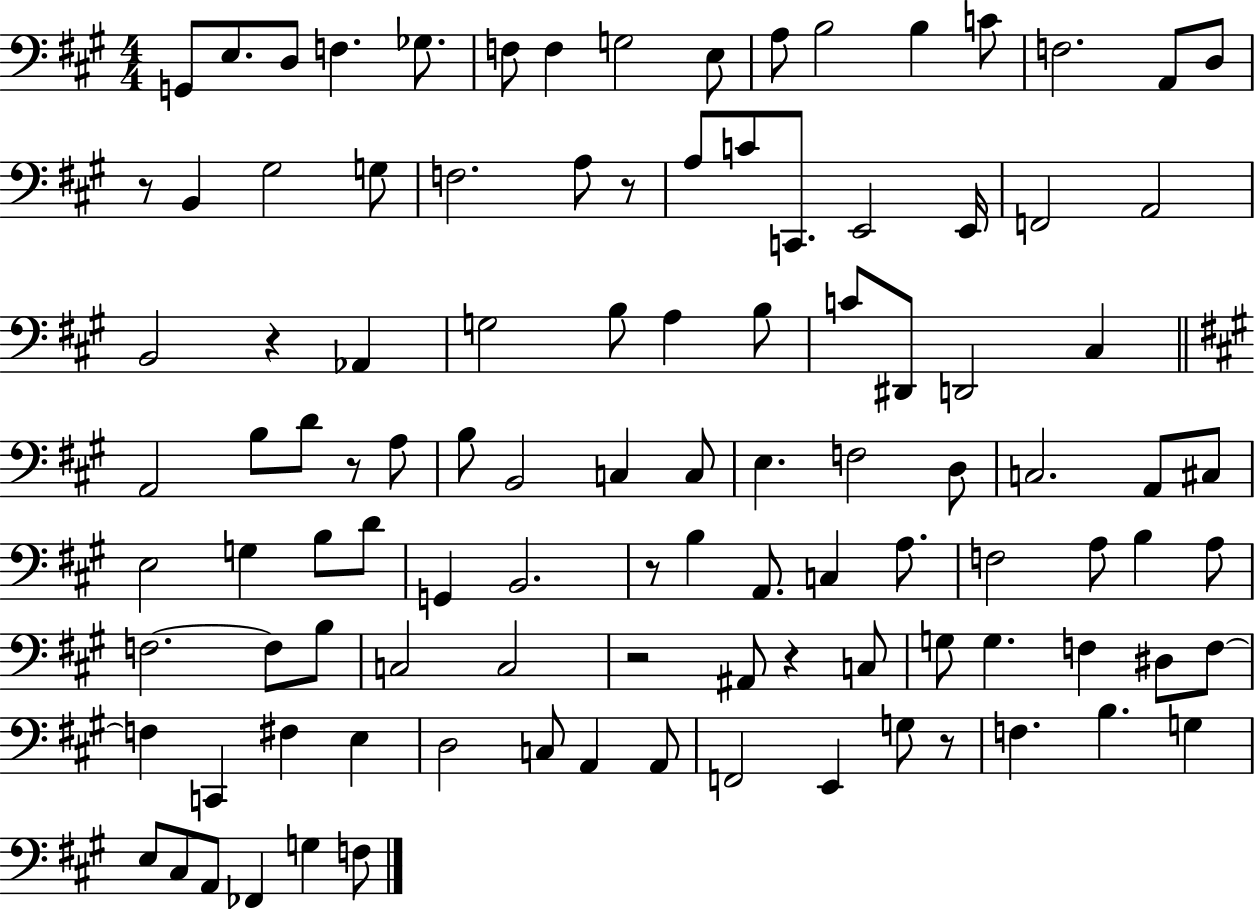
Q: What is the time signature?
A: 4/4